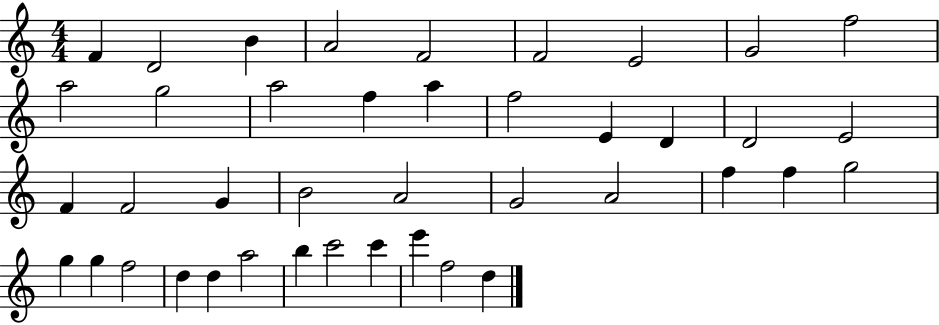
{
  \clef treble
  \numericTimeSignature
  \time 4/4
  \key c \major
  f'4 d'2 b'4 | a'2 f'2 | f'2 e'2 | g'2 f''2 | \break a''2 g''2 | a''2 f''4 a''4 | f''2 e'4 d'4 | d'2 e'2 | \break f'4 f'2 g'4 | b'2 a'2 | g'2 a'2 | f''4 f''4 g''2 | \break g''4 g''4 f''2 | d''4 d''4 a''2 | b''4 c'''2 c'''4 | e'''4 f''2 d''4 | \break \bar "|."
}